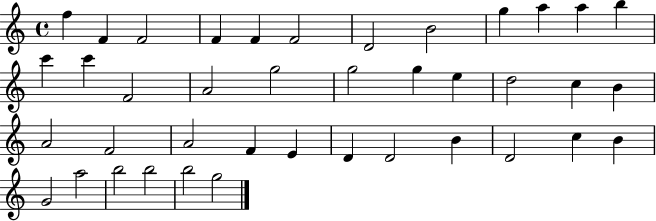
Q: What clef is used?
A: treble